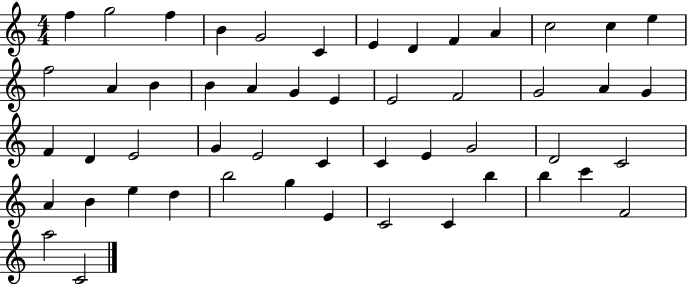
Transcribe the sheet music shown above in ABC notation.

X:1
T:
M:4/4
L:1/8
K:C
f2 g4 f2 | B2 G4 C2 | E2 D2 F2 A2 | c4 c2 e2 |
f4 A2 B2 | B2 A2 G2 E2 | E4 F4 | G4 A2 G2 |
F2 D2 E4 | G2 E4 C2 | C2 E2 G4 | D4 C4 |
A2 B2 e2 d2 | b4 g2 E2 | C4 C2 b2 | b2 c'2 F4 |
a4 C4 |]